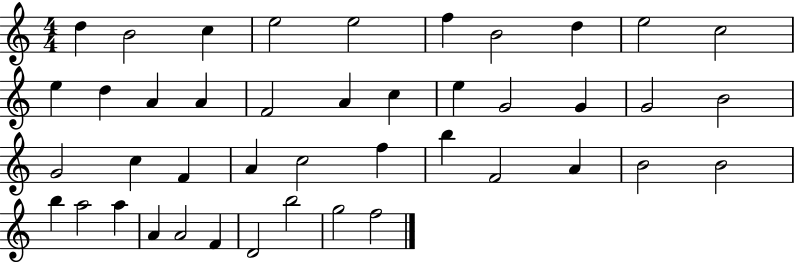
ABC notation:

X:1
T:
M:4/4
L:1/8
K:C
d2 B4 c2 | e4 e4 | f2 B4 d2 | e4 c4 |
e2 d2 A2 A2 | F4 A2 c2 | e2 G4 G2 | G4 B4 |
G4 c2 F2 | A2 c4 f2 | b2 F4 A2 | B4 B4 |
b2 a4 a2 | A2 A4 F2 | D4 b4 | g4 f4 |]